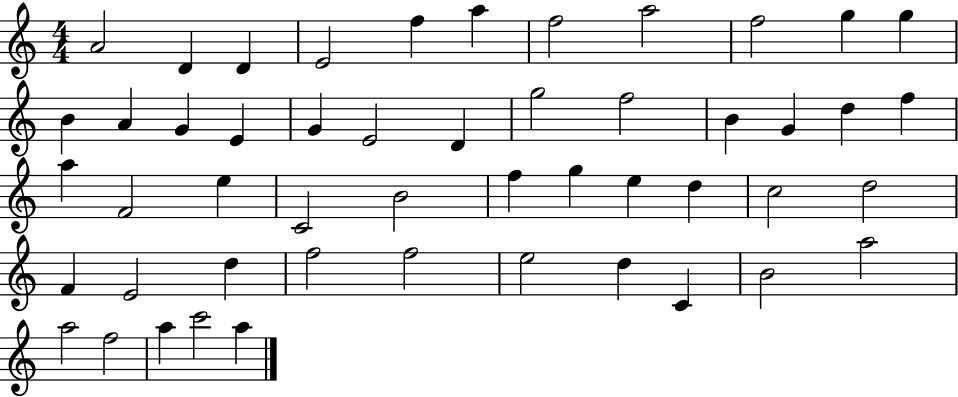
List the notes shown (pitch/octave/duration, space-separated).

A4/h D4/q D4/q E4/h F5/q A5/q F5/h A5/h F5/h G5/q G5/q B4/q A4/q G4/q E4/q G4/q E4/h D4/q G5/h F5/h B4/q G4/q D5/q F5/q A5/q F4/h E5/q C4/h B4/h F5/q G5/q E5/q D5/q C5/h D5/h F4/q E4/h D5/q F5/h F5/h E5/h D5/q C4/q B4/h A5/h A5/h F5/h A5/q C6/h A5/q